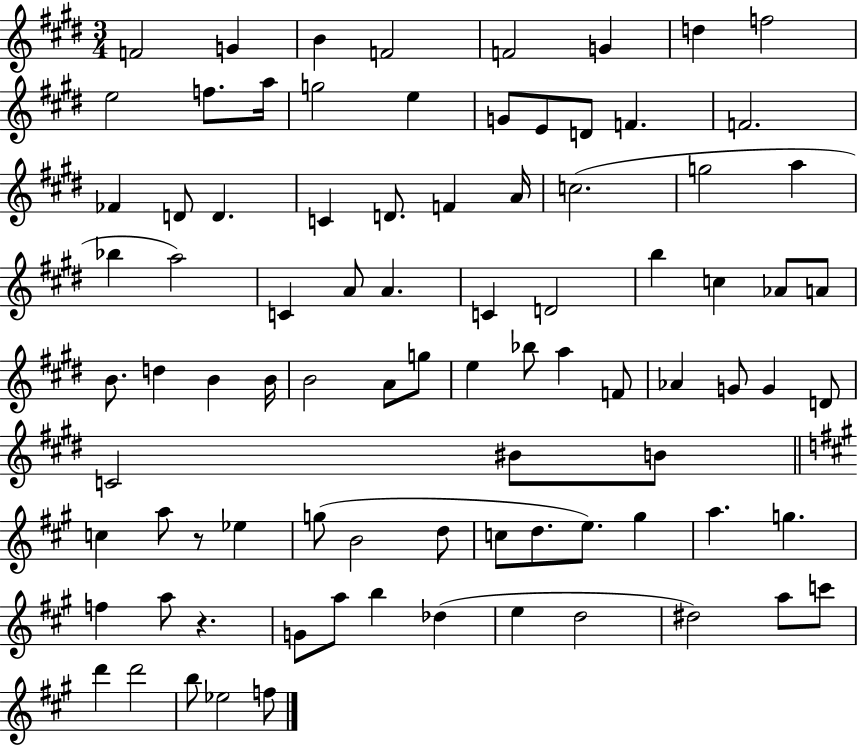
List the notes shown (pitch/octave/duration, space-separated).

F4/h G4/q B4/q F4/h F4/h G4/q D5/q F5/h E5/h F5/e. A5/s G5/h E5/q G4/e E4/e D4/e F4/q. F4/h. Fb4/q D4/e D4/q. C4/q D4/e. F4/q A4/s C5/h. G5/h A5/q Bb5/q A5/h C4/q A4/e A4/q. C4/q D4/h B5/q C5/q Ab4/e A4/e B4/e. D5/q B4/q B4/s B4/h A4/e G5/e E5/q Bb5/e A5/q F4/e Ab4/q G4/e G4/q D4/e C4/h B#4/e B4/e C5/q A5/e R/e Eb5/q G5/e B4/h D5/e C5/e D5/e. E5/e. G#5/q A5/q. G5/q. F5/q A5/e R/q. G4/e A5/e B5/q Db5/q E5/q D5/h D#5/h A5/e C6/e D6/q D6/h B5/e Eb5/h F5/e